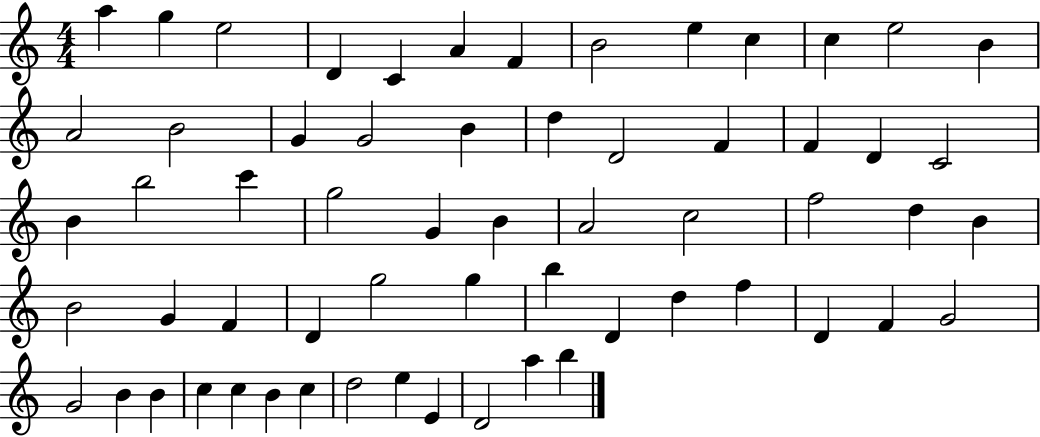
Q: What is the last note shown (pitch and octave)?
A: B5